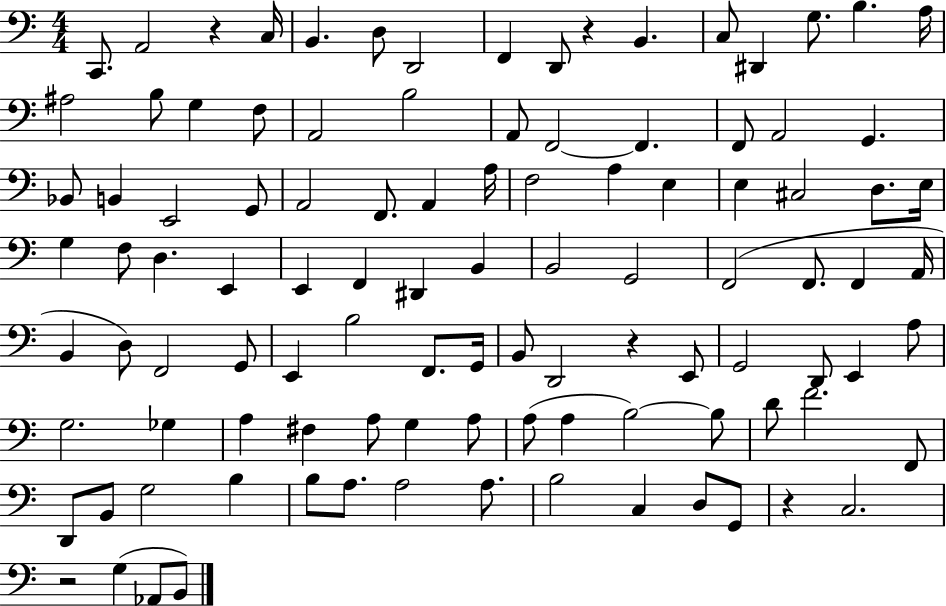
C2/e. A2/h R/q C3/s B2/q. D3/e D2/h F2/q D2/e R/q B2/q. C3/e D#2/q G3/e. B3/q. A3/s A#3/h B3/e G3/q F3/e A2/h B3/h A2/e F2/h F2/q. F2/e A2/h G2/q. Bb2/e B2/q E2/h G2/e A2/h F2/e. A2/q A3/s F3/h A3/q E3/q E3/q C#3/h D3/e. E3/s G3/q F3/e D3/q. E2/q E2/q F2/q D#2/q B2/q B2/h G2/h F2/h F2/e. F2/q A2/s B2/q D3/e F2/h G2/e E2/q B3/h F2/e. G2/s B2/e D2/h R/q E2/e G2/h D2/e E2/q A3/e G3/h. Gb3/q A3/q F#3/q A3/e G3/q A3/e A3/e A3/q B3/h B3/e D4/e F4/h. F2/e D2/e B2/e G3/h B3/q B3/e A3/e. A3/h A3/e. B3/h C3/q D3/e G2/e R/q C3/h. R/h G3/q Ab2/e B2/e